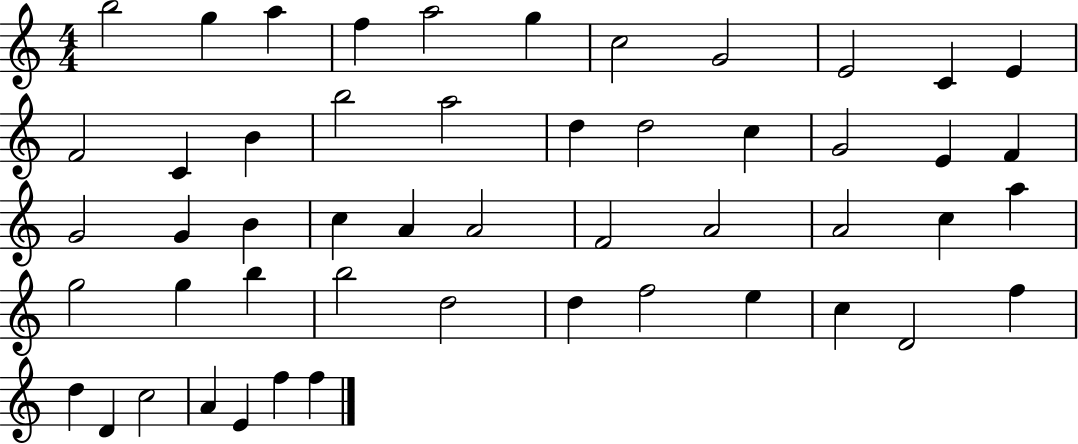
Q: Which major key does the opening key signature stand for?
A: C major